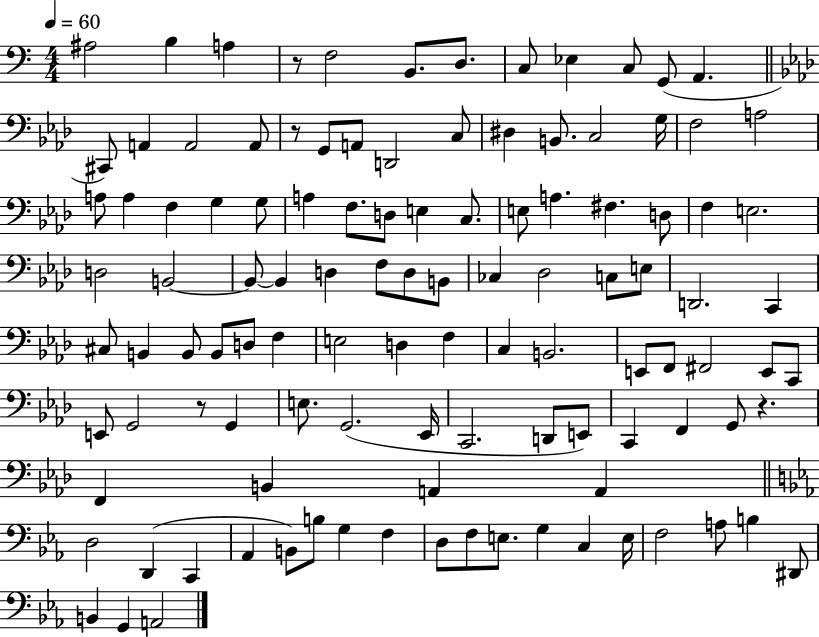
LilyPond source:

{
  \clef bass
  \numericTimeSignature
  \time 4/4
  \key c \major
  \tempo 4 = 60
  ais2 b4 a4 | r8 f2 b,8. d8. | c8 ees4 c8 g,8( a,4. | \bar "||" \break \key aes \major cis,8) a,4 a,2 a,8 | r8 g,8 a,8 d,2 c8 | dis4 b,8. c2 g16 | f2 a2 | \break a8 a4 f4 g4 g8 | a4 f8. d8 e4 c8. | e8 a4. fis4. d8 | f4 e2. | \break d2 b,2~ | b,8~ b,4 d4 f8 d8 b,8 | ces4 des2 c8 e8 | d,2. c,4 | \break cis8 b,4 b,8 b,8 d8 f4 | e2 d4 f4 | c4 b,2. | e,8 f,8 fis,2 e,8 c,8 | \break e,8 g,2 r8 g,4 | e8. g,2.( ees,16 | c,2. d,8 e,8) | c,4 f,4 g,8 r4. | \break f,4 b,4 a,4 a,4 | \bar "||" \break \key c \minor d2 d,4( c,4 | aes,4 b,8) b8 g4 f4 | d8 f8 e8. g4 c4 e16 | f2 a8 b4 dis,8 | \break b,4 g,4 a,2 | \bar "|."
}